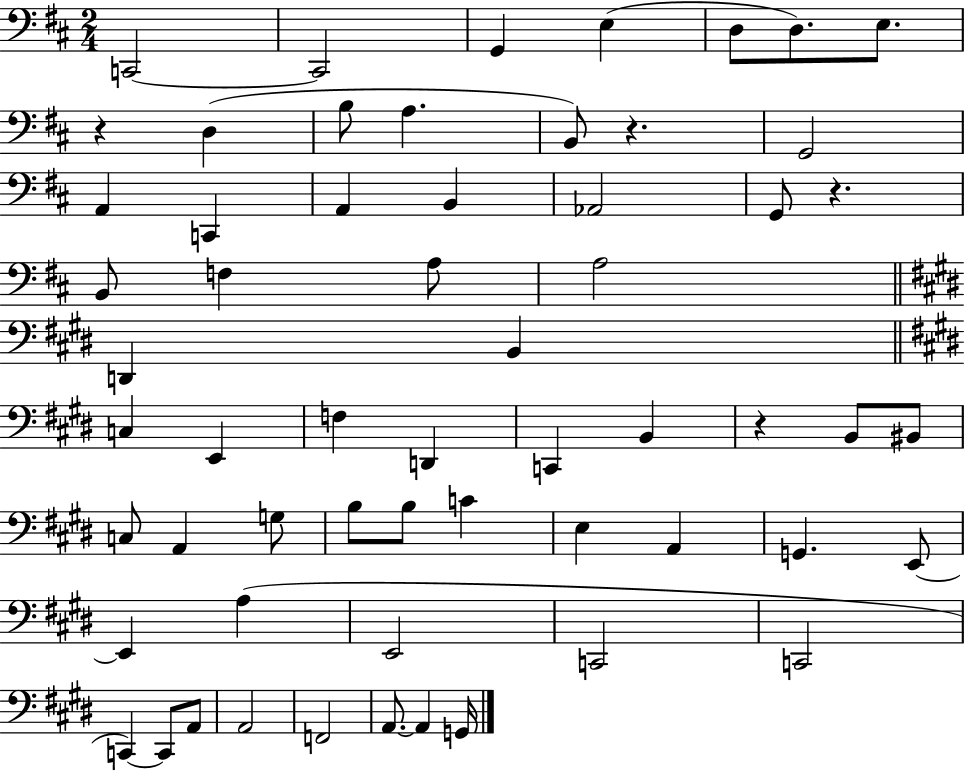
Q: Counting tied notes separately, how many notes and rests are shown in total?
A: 59